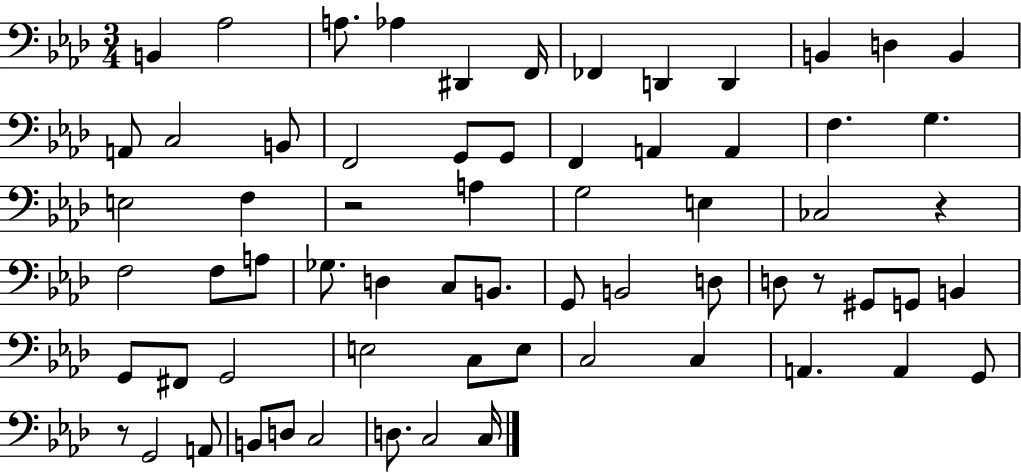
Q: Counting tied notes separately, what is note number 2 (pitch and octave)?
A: Ab3